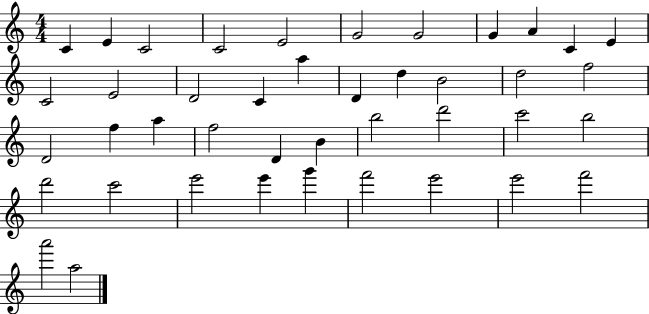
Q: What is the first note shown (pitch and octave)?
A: C4